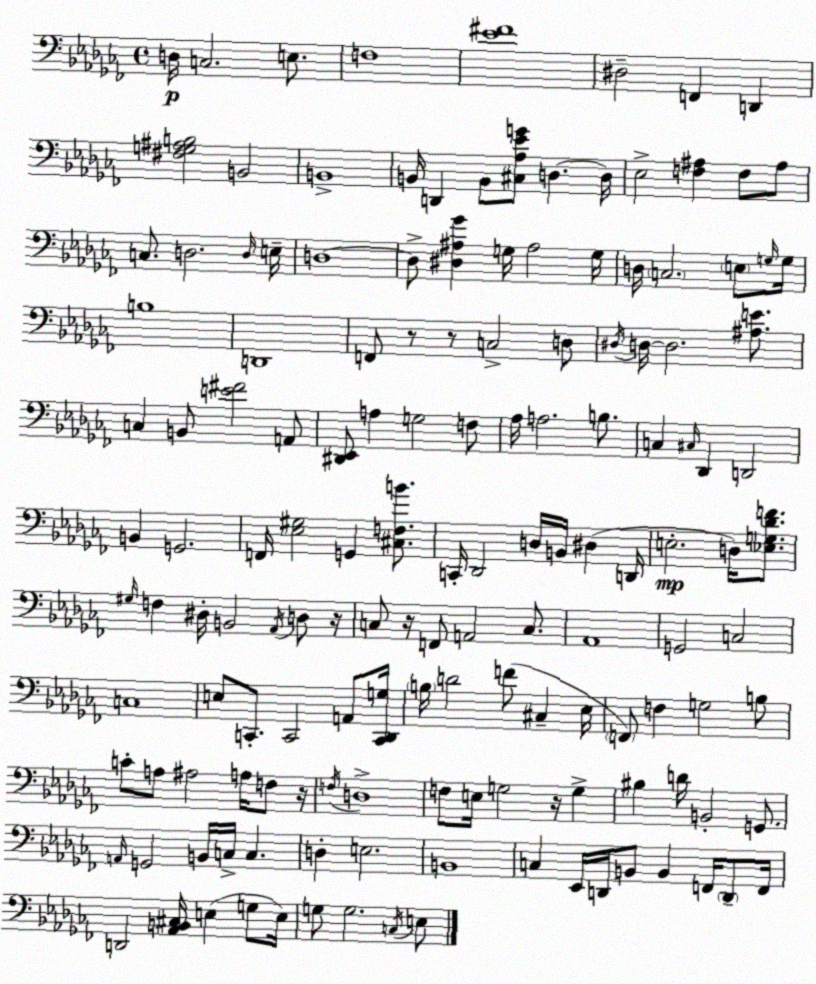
X:1
T:
M:C
L:1/8
K:Abm clef=bass
!p!=D,/2 =C,6 =E,3/2 | =F,8 | [E^F]8 | !tenuto!^D,4 =F,,2 =D,,2 |
[^F,=G,^A,=B,]4 =B,,4 | !accent!=B,,8 | =B,,/2 =D,,2 =B,, [^C,A,E=G] =D,3- =D,/2 | !accent!E,4 [=F,^A,]2 =F, ^A, |
=C,3/2 =D,6 {=D,/2} !tenuto!=E,/2 | =D,8- | !accent!=D, [^D,^A,G]2 =G,/2 ^A,4 =G,/2 | =D,/2 =C,6 =E, {=G,/2} =G,/2 |
=B,8 | =D,,8 | =F,, z z !accent!=C,4 =D, | {/^D,/2} =D,/2- =D,6 [^A,=E]3/2 |
=C,2 =B,, [=E^F]4 =A,, | [^D,,E,,] =A,2 =G,4 =F, | A,/2 =A,6 =B,3/2 | =C,2 {^C,/2} D,,2 =D,,4 |
=B,,2 =G,,6 | =F,,/2 [E,^G,]4 =G,,2 [^C,=F,=B]3/2 | .=C,,/2 D,,4 =D,/2 =B,,/2 (^D,2 =D,,/2 | !mp!.=E,6 =D,/2) [_E,=G,_D=F]3/2 |
{^G,/2} =F,2 .^D,/2 =B,,4 {/A,,/2} =D, z/2 | =C, z/2 =F,, =A,,4 =C,3/2 | A,,8 | =G,,4 =C,4 |
=C,8 | =E, .=C,,3/2 =C,,4 =A,, [=C,,D,,=G,]/2 | =B,/2 =D4 (=F !tenuto!^C,2 E,/2 | =F,,) =F,2 =G,4 =B, |
.=C =A, ^A,4 =A,/2 =F, z/2 | {/=F,/2} !accent!=D,8 | =F, =E,/2 =G,4 z/2 !accent!=G,2 | ^B,2 =D/2 .=B,,4 =G,,3/2 |
{=A,,/2} =G,,4 =B,,/2 !accent!=C,/2 =C,3 | .=D,2 =E,6 | =B,,8 | =C,2 E,,/2 =D,,/2 =B,, =B,,2 =F,,/2 !tenuto!=D,, =F,,/2 |
=D,,4 [A,,=B,,^C,]/2 (=E,2 =G, =E,/2) | =G, =G,6 {/=C,/2} =E, |]